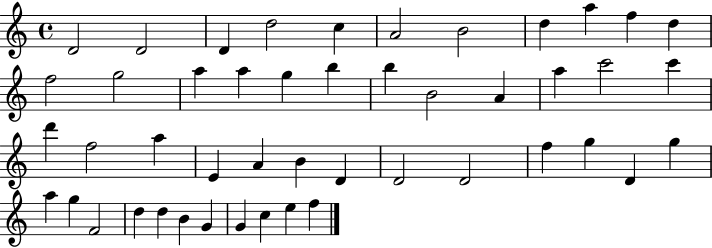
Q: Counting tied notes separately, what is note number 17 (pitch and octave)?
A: B5